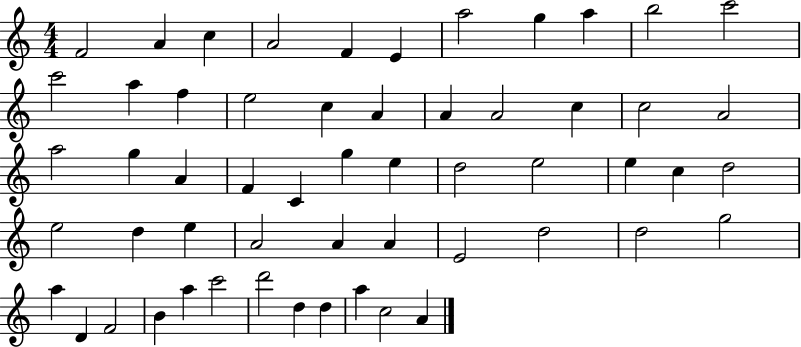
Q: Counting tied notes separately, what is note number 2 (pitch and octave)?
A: A4